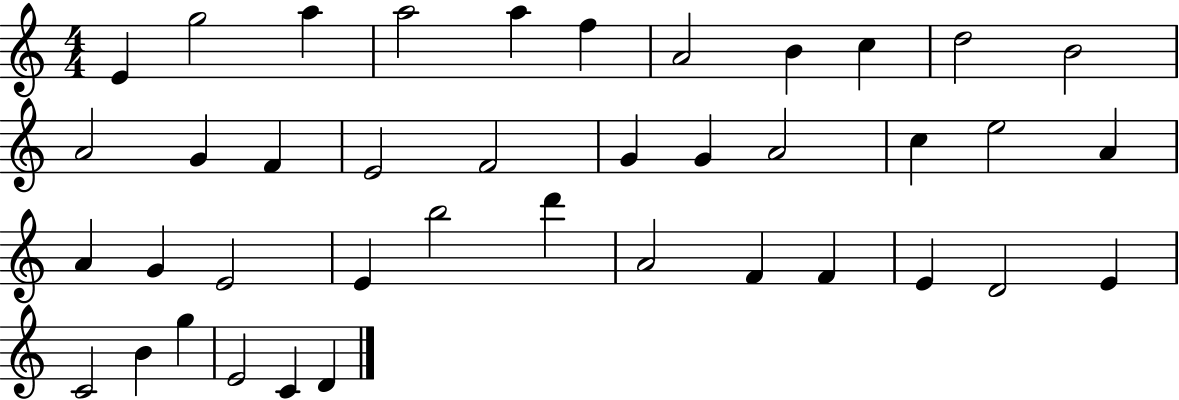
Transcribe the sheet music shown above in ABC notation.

X:1
T:
M:4/4
L:1/8
K:C
E2 g4 a2 | a4 a2 f2 | A4 B2 c2 | d4 B4 |
A4 G2 F2 | E4 F4 | G2 G2 A4 | c2 e4 A2 |
A2 G2 E4 | E2 b4 d'2 | A4 F2 F2 | E2 D4 E2 |
C4 B2 g2 | E4 C2 D2 |]